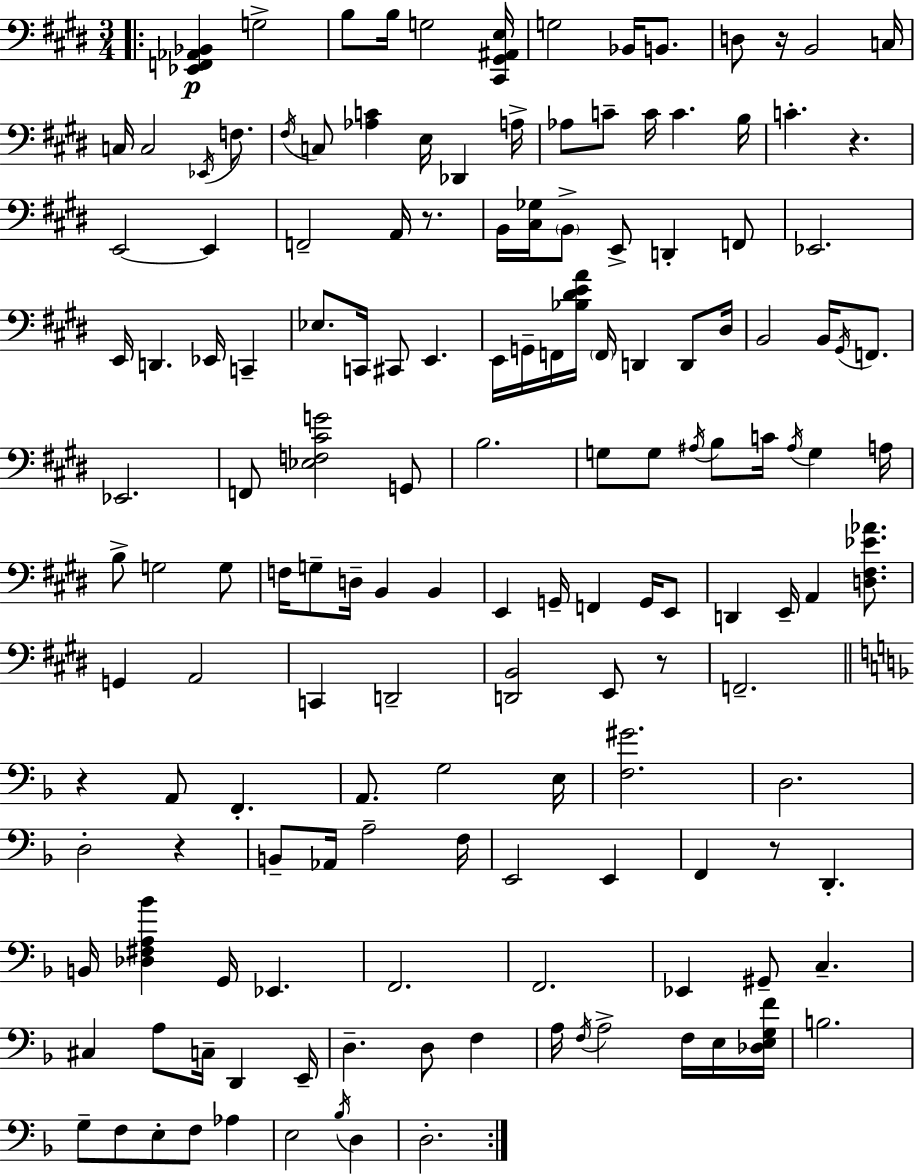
[Eb2,F2,Ab2,Bb2]/q G3/h B3/e B3/s G3/h [C#2,G#2,A#2,E3]/s G3/h Bb2/s B2/e. D3/e R/s B2/h C3/s C3/s C3/h {Eb2/s} F3/e. {F#3/s} C3/e [Ab3,C4]/q E3/s Db2/q A3/s Ab3/e C4/e C4/s C4/q. B3/s C4/q. R/q. E2/h E2/q F2/h A2/s R/e. B2/s [C#3,Gb3]/s B2/e E2/e D2/q F2/e Eb2/h. E2/s D2/q. Eb2/s C2/q Eb3/e. C2/s C#2/e E2/q. E2/s G2/s F2/s [Bb3,D#4,E4,A4]/s F2/s D2/q D2/e D#3/s B2/h B2/s {G#2/s} F2/e. Eb2/h. F2/e [Eb3,F3,C#4,G4]/h G2/e B3/h. G3/e G3/e {A#3/s} B3/e C4/s {A#3/s} G3/q A3/s B3/e G3/h G3/e F3/s G3/e D3/s B2/q B2/q E2/q G2/s F2/q G2/s E2/e D2/q E2/s A2/q [D3,F#3,Eb4,Ab4]/e. G2/q A2/h C2/q D2/h [D2,B2]/h E2/e R/e F2/h. R/q A2/e F2/q. A2/e. G3/h E3/s [F3,G#4]/h. D3/h. D3/h R/q B2/e Ab2/s A3/h F3/s E2/h E2/q F2/q R/e D2/q. B2/s [Db3,F#3,A3,Bb4]/q G2/s Eb2/q. F2/h. F2/h. Eb2/q G#2/e C3/q. C#3/q A3/e C3/s D2/q E2/s D3/q. D3/e F3/q A3/s {F3/s} A3/h F3/s E3/s [Db3,E3,G3,F4]/s B3/h. G3/e F3/e E3/e F3/e Ab3/q E3/h {Bb3/s} D3/q D3/h.